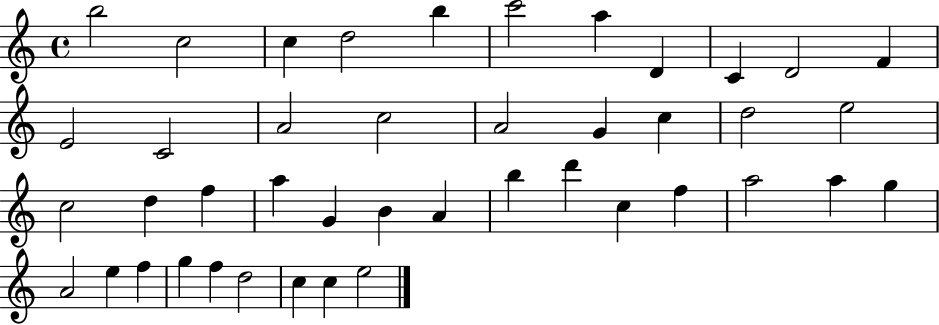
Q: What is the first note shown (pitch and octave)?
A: B5